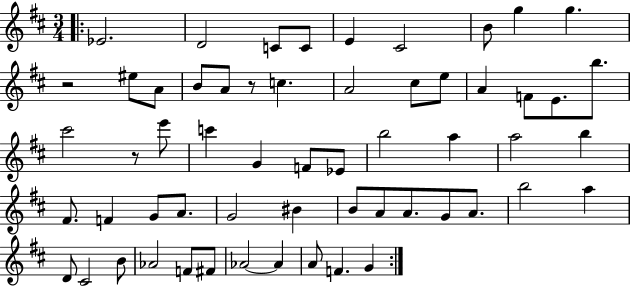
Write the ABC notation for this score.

X:1
T:
M:3/4
L:1/8
K:D
|: _E6 | D4 =C =C | E2 C4 | B g2 g3 |
z4 ^e A | B A z =c3 | A4 c e | A2 =F E3/2 b3/2 |
c'4 z e' | =c'2 G2 =F _E | b4 a2 | a4 b2 |
F3/2 =F2 G A3/2 | G4 ^B2 | B A A3/2 G A3/2 | b4 a2 |
D C4 B | _A4 =F ^F | _A4- _A2 | A =F3 G2 :|